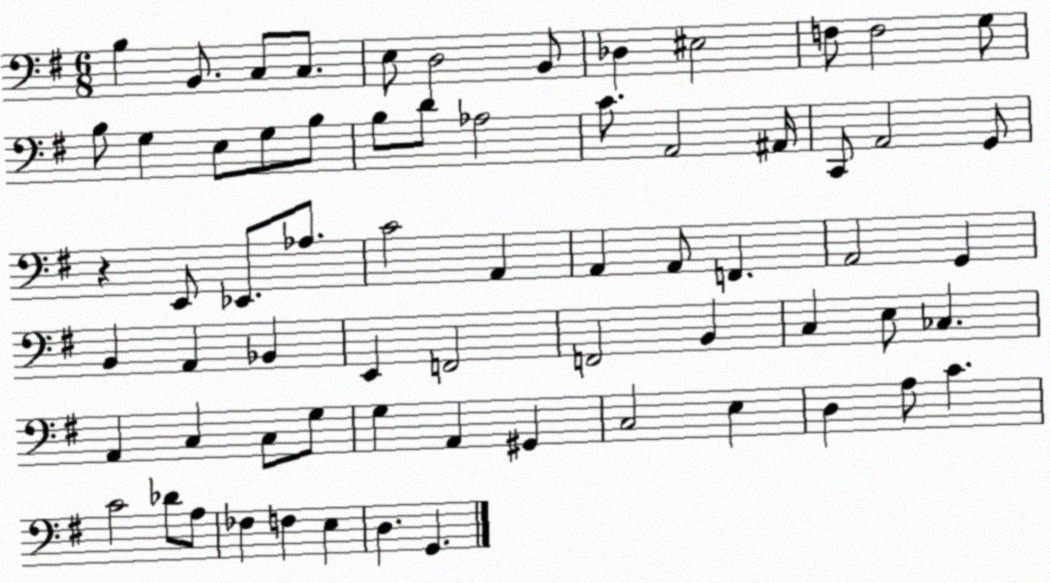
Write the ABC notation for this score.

X:1
T:
M:6/8
L:1/8
K:G clef=bass
B,2 B,,3/2 C, C,3/2 | E, D,4 B,, | _D,2 ^E,4 | =F, =F,4 G, |
B, G,2 E, G, B, | B, D _A,4 | C3/2 A,,4 ^A,,/2 | C,, A,,4 G,, |
z2 E,, _E,,3/2 _A,3/2 | C4 A,,2 | A,,2 A,, =F,,3 | A,,4 G,,2 |
B,,2 A,,2 _B,,2 | E,,2 =F,,4 | =F,,4 B,,2 | C,2 E, _C,3 |
A,,2 C,2 C, G, | G,2 A,,2 ^G,,2 | C,4 E,2 | D,2 A, C3 |
C4 _D A, | _F,2 =F,2 E,2 | D,3 G,,3 |]